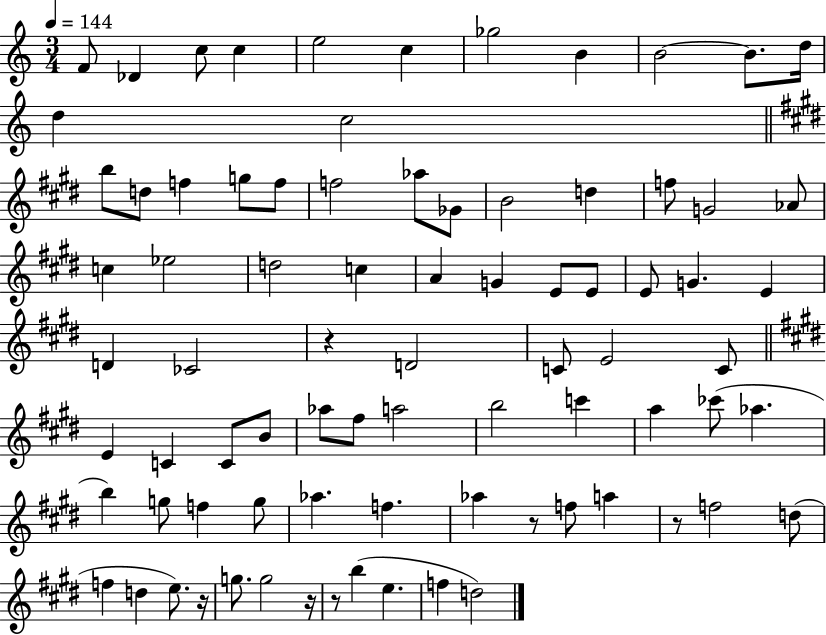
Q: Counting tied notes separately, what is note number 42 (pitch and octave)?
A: E4